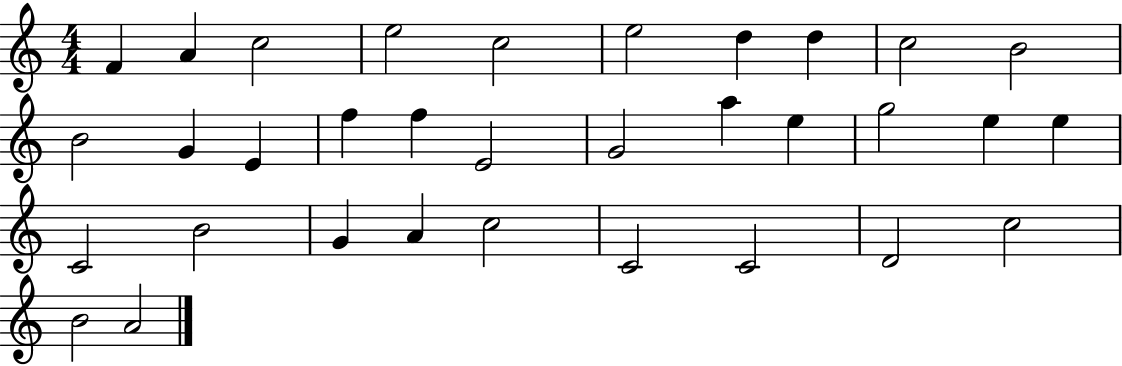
F4/q A4/q C5/h E5/h C5/h E5/h D5/q D5/q C5/h B4/h B4/h G4/q E4/q F5/q F5/q E4/h G4/h A5/q E5/q G5/h E5/q E5/q C4/h B4/h G4/q A4/q C5/h C4/h C4/h D4/h C5/h B4/h A4/h